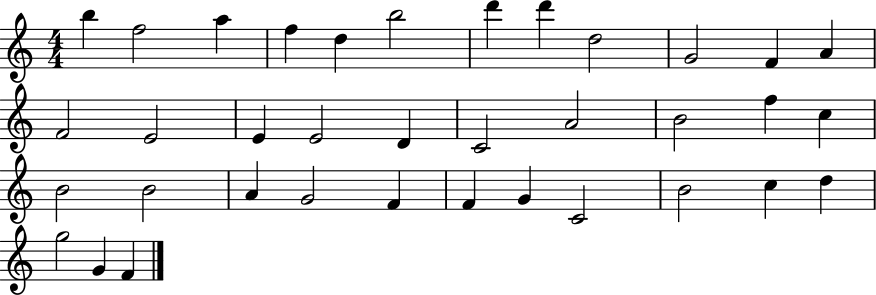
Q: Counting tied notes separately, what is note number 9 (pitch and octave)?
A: D5